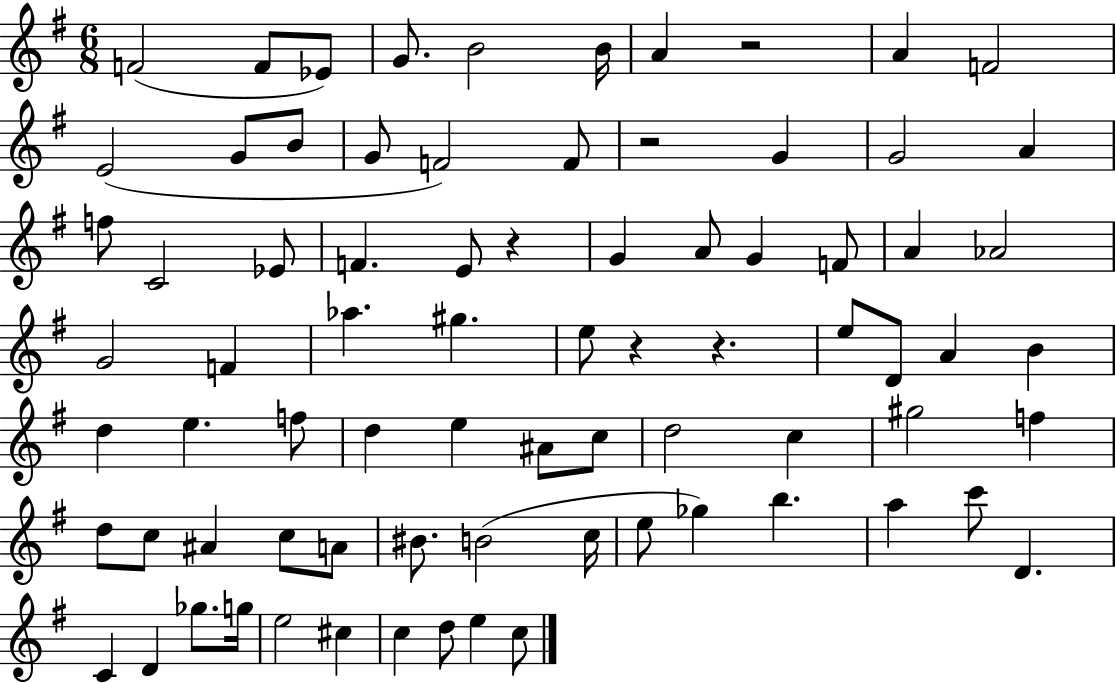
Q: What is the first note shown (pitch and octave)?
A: F4